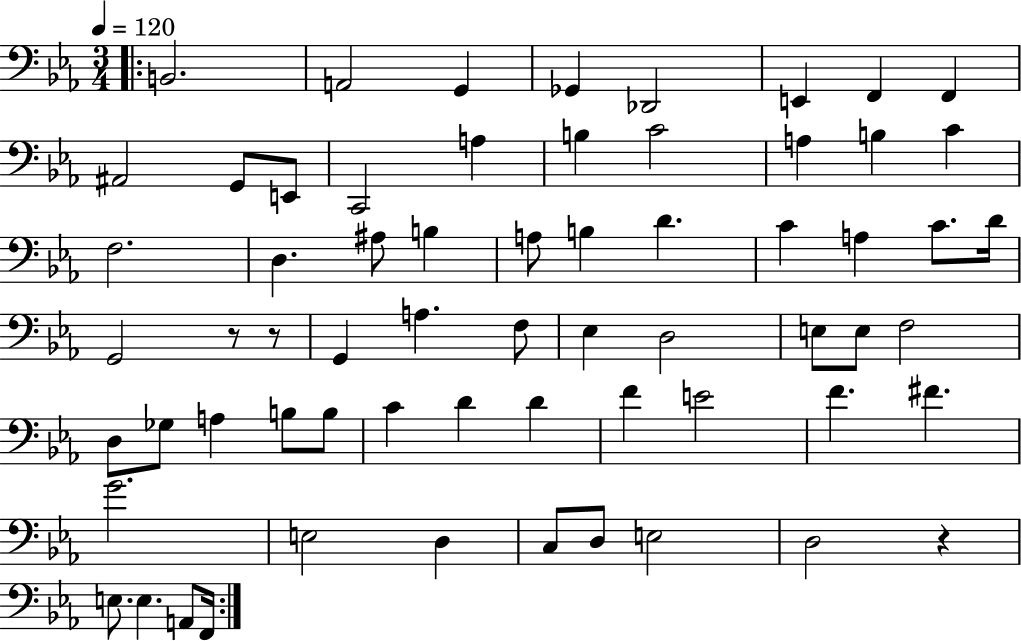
B2/h. A2/h G2/q Gb2/q Db2/h E2/q F2/q F2/q A#2/h G2/e E2/e C2/h A3/q B3/q C4/h A3/q B3/q C4/q F3/h. D3/q. A#3/e B3/q A3/e B3/q D4/q. C4/q A3/q C4/e. D4/s G2/h R/e R/e G2/q A3/q. F3/e Eb3/q D3/h E3/e E3/e F3/h D3/e Gb3/e A3/q B3/e B3/e C4/q D4/q D4/q F4/q E4/h F4/q. F#4/q. G4/h. E3/h D3/q C3/e D3/e E3/h D3/h R/q E3/e. E3/q. A2/e F2/s